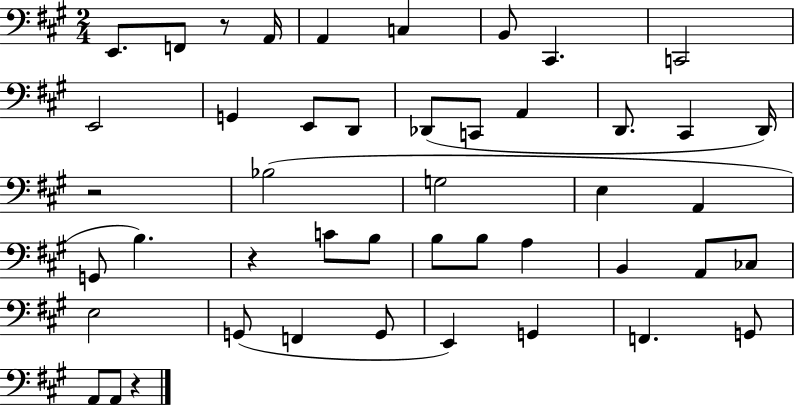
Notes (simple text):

E2/e. F2/e R/e A2/s A2/q C3/q B2/e C#2/q. C2/h E2/h G2/q E2/e D2/e Db2/e C2/e A2/q D2/e. C#2/q D2/s R/h Bb3/h G3/h E3/q A2/q G2/e B3/q. R/q C4/e B3/e B3/e B3/e A3/q B2/q A2/e Cb3/e E3/h G2/e F2/q G2/e E2/q G2/q F2/q. G2/e A2/e A2/e R/q